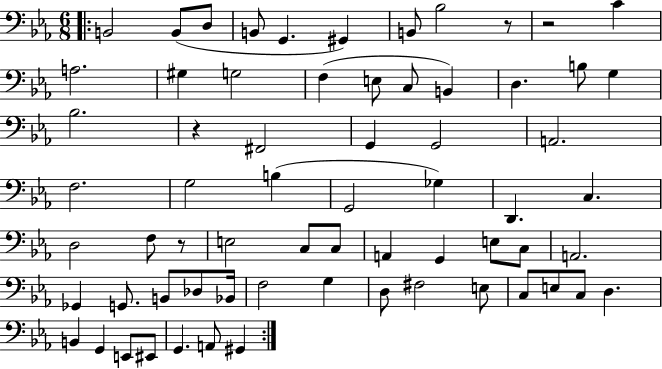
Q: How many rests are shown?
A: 4